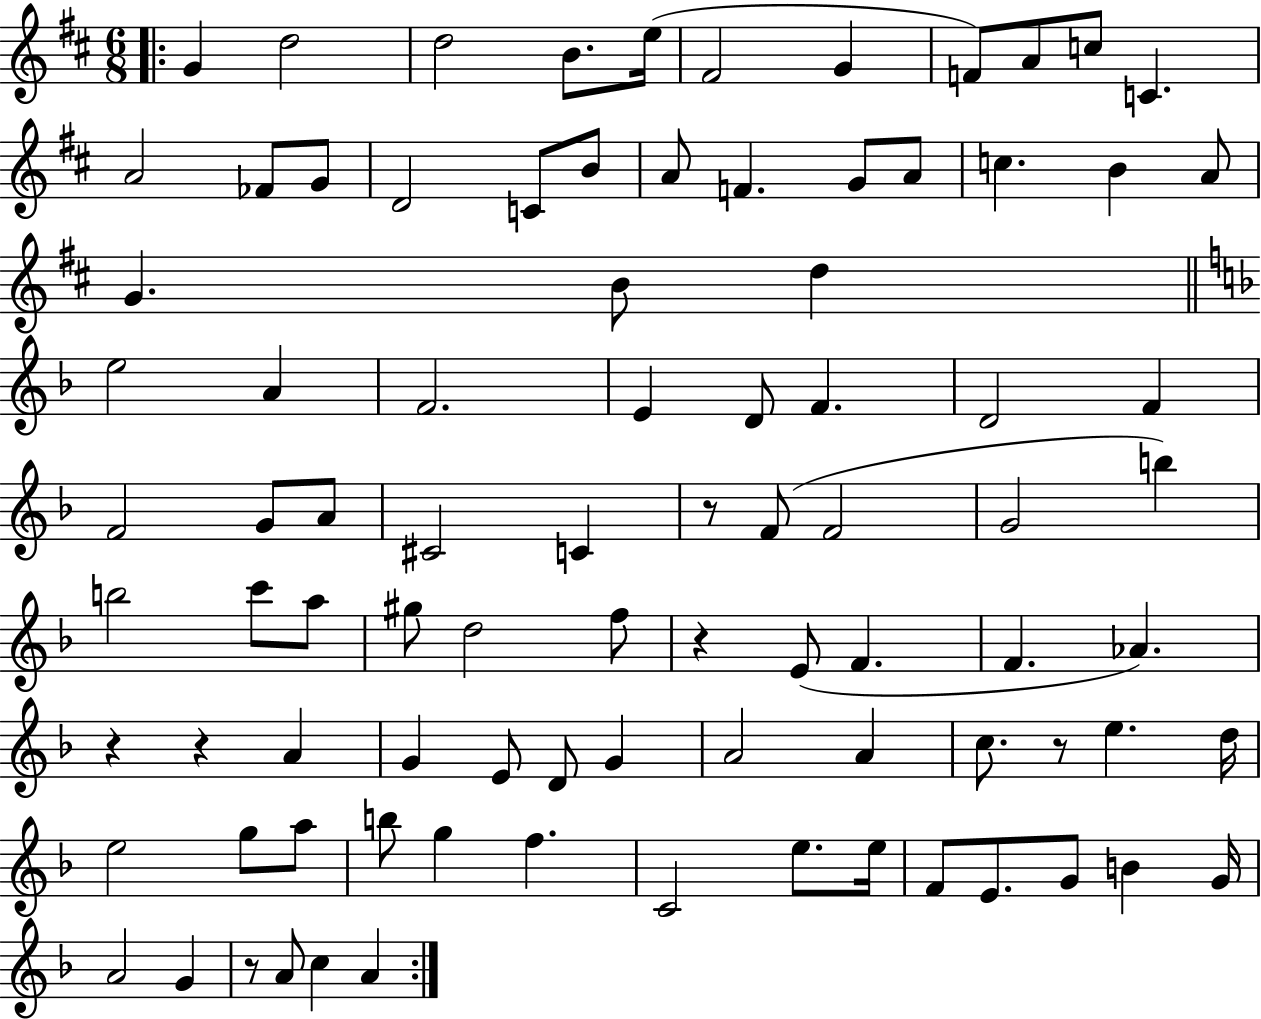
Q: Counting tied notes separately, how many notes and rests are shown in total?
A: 89